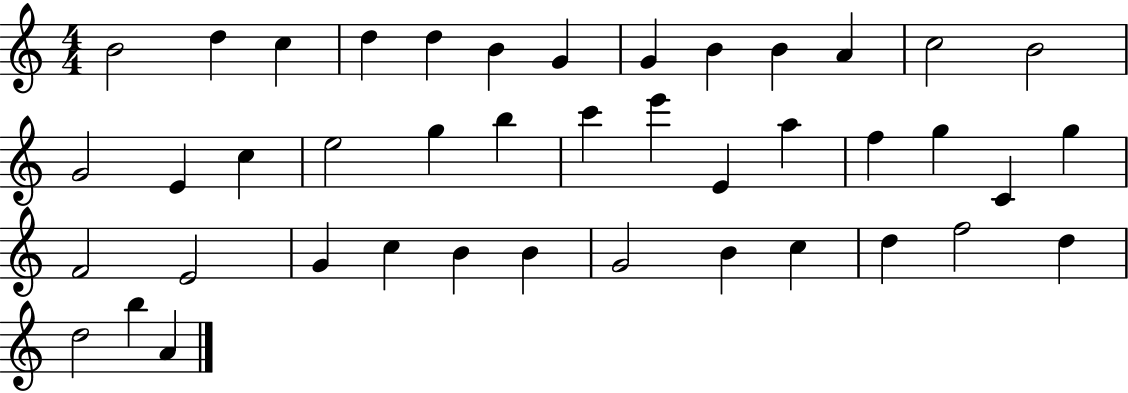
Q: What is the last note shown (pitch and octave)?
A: A4